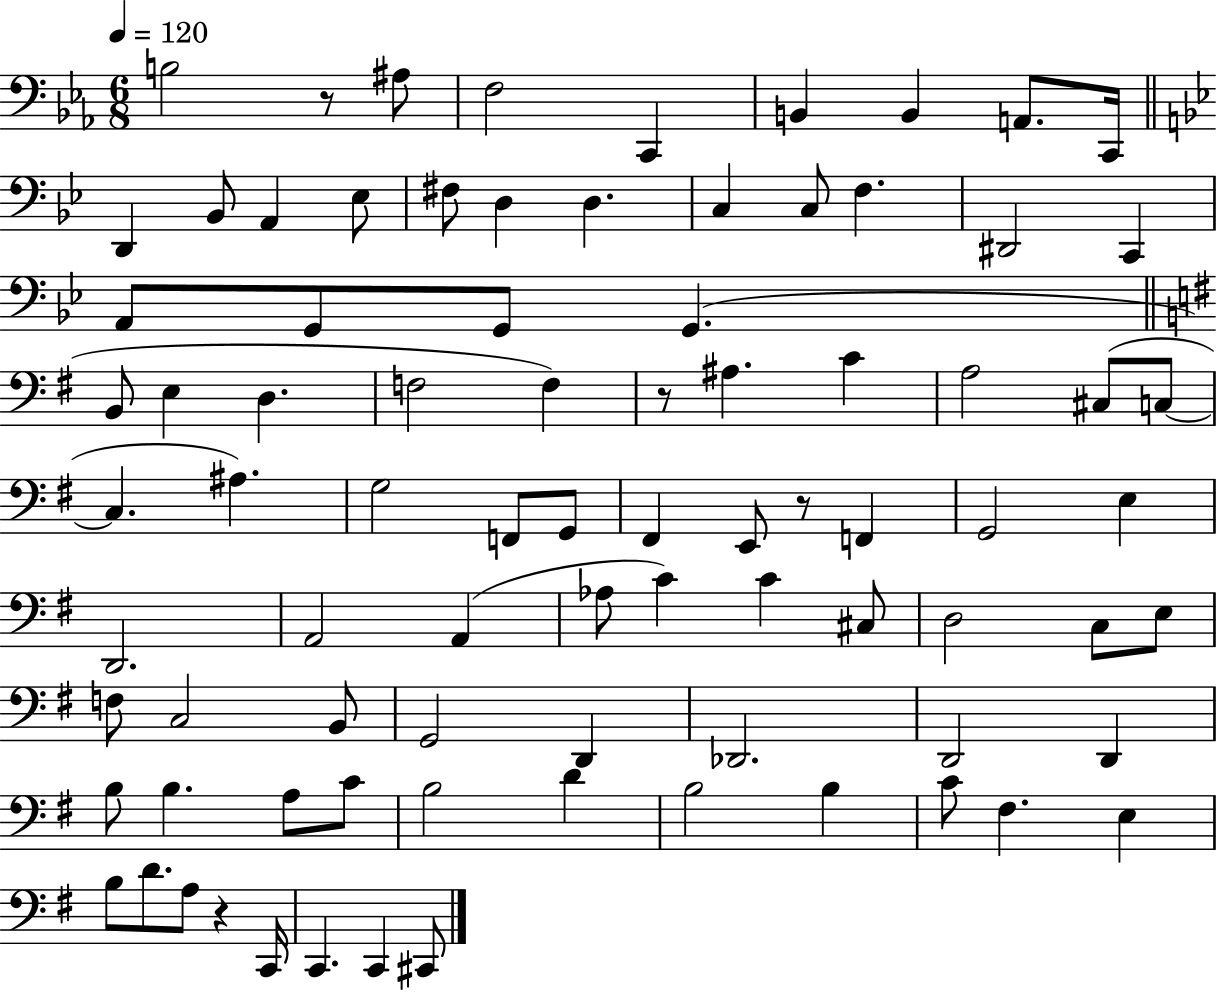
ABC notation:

X:1
T:
M:6/8
L:1/8
Q:1/4=120
K:Eb clef=bass
=B,4 z ^A, | F,4 C,,2 | =B,,2 =B,,2 =A,,3/2 C,,/2 ||
K:Bb clef=bass
D,,2 B,, A,,2 E, | ^F, D,2 D,3 | C,2 C, F,3 | ^D,,4 C,,2 |
A,, G,, G,, (G,,3 ||
K:G clef=bass
B,, E,2 D,3 | =F,4 =F,2) | z ^A,3 C2 | A,4 (^C, =C,- |
C,3 ^A,3) | G,4 =F,, G,, | F,,2 E,, z =F,,2 | G,,4 E,2 |
D,,6 | A,,4 (A,,2 | _A, C2) C2 ^C, | D,4 C, E, |
=F, C,4 B,, | G,,4 D,,2 | _D,,6 | D,,4 D,,2 |
B, B,3 A, C | B,4 D2 | B,4 B,2 | C F,3 E,2 |
B, D3/2 A, z2 C,,/2 | C,,3 C,,2 ^C,, |]